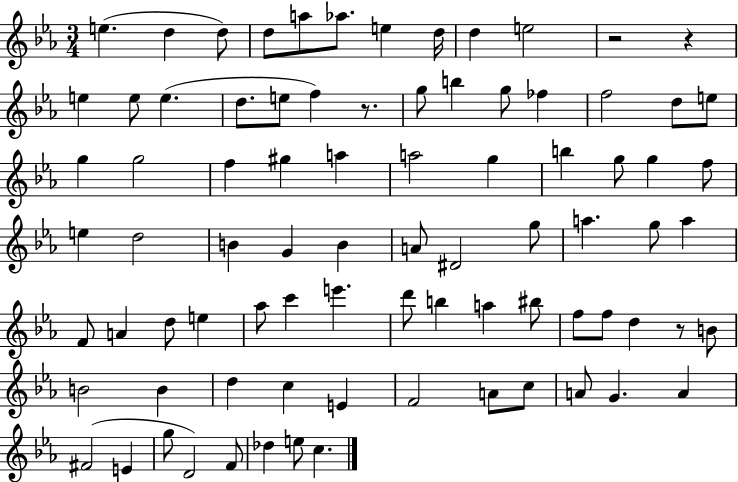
{
  \clef treble
  \numericTimeSignature
  \time 3/4
  \key ees \major
  e''4.( d''4 d''8) | d''8 a''8 aes''8. e''4 d''16 | d''4 e''2 | r2 r4 | \break e''4 e''8 e''4.( | d''8. e''8 f''4) r8. | g''8 b''4 g''8 fes''4 | f''2 d''8 e''8 | \break g''4 g''2 | f''4 gis''4 a''4 | a''2 g''4 | b''4 g''8 g''4 f''8 | \break e''4 d''2 | b'4 g'4 b'4 | a'8 dis'2 g''8 | a''4. g''8 a''4 | \break f'8 a'4 d''8 e''4 | aes''8 c'''4 e'''4. | d'''8 b''4 a''4 bis''8 | f''8 f''8 d''4 r8 b'8 | \break b'2 b'4 | d''4 c''4 e'4 | f'2 a'8 c''8 | a'8 g'4. a'4 | \break fis'2( e'4 | g''8 d'2) f'8 | des''4 e''8 c''4. | \bar "|."
}